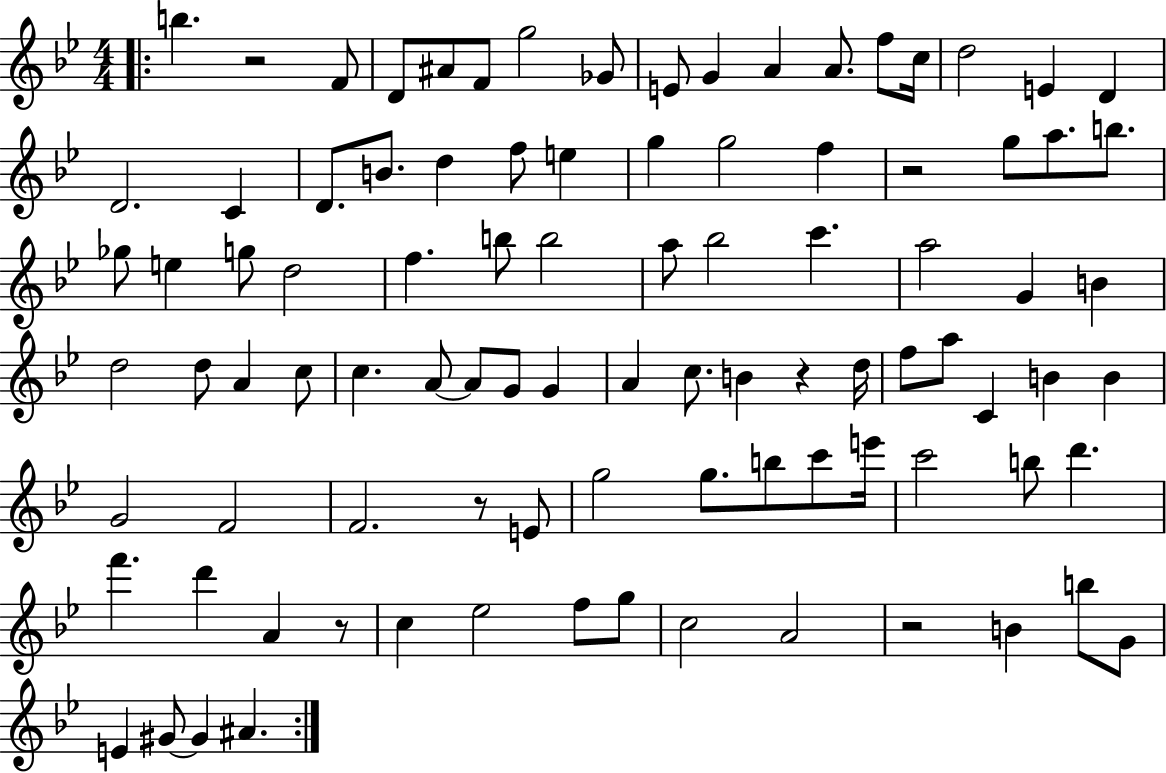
B5/q. R/h F4/e D4/e A#4/e F4/e G5/h Gb4/e E4/e G4/q A4/q A4/e. F5/e C5/s D5/h E4/q D4/q D4/h. C4/q D4/e. B4/e. D5/q F5/e E5/q G5/q G5/h F5/q R/h G5/e A5/e. B5/e. Gb5/e E5/q G5/e D5/h F5/q. B5/e B5/h A5/e Bb5/h C6/q. A5/h G4/q B4/q D5/h D5/e A4/q C5/e C5/q. A4/e A4/e G4/e G4/q A4/q C5/e. B4/q R/q D5/s F5/e A5/e C4/q B4/q B4/q G4/h F4/h F4/h. R/e E4/e G5/h G5/e. B5/e C6/e E6/s C6/h B5/e D6/q. F6/q. D6/q A4/q R/e C5/q Eb5/h F5/e G5/e C5/h A4/h R/h B4/q B5/e G4/e E4/q G#4/e G#4/q A#4/q.